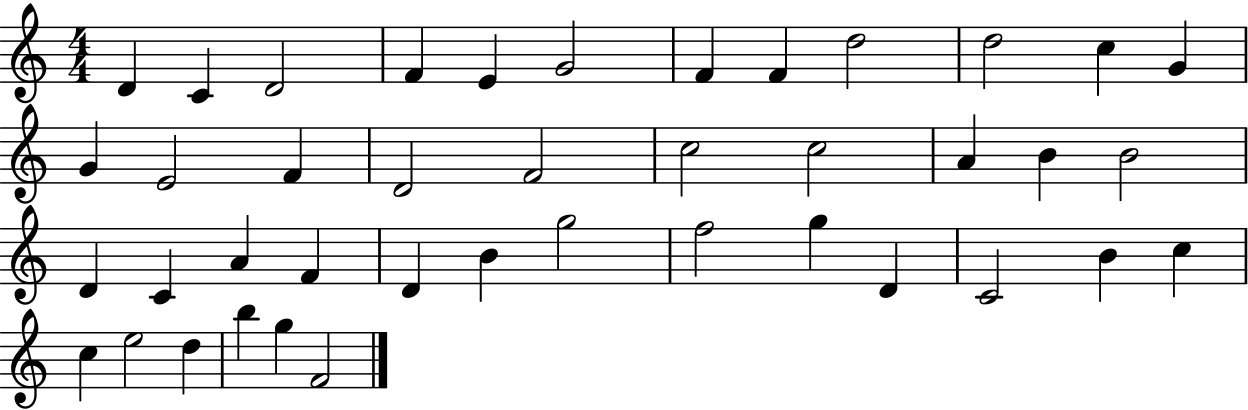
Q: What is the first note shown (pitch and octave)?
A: D4